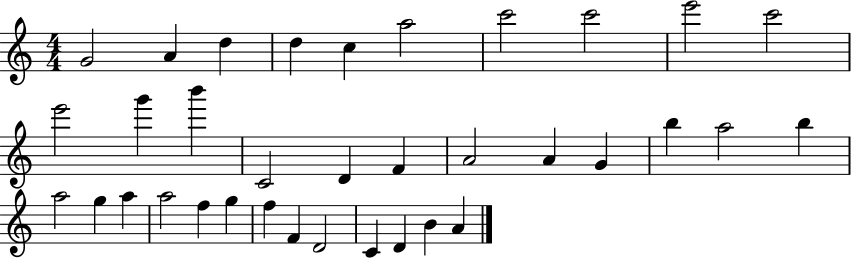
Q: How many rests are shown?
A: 0